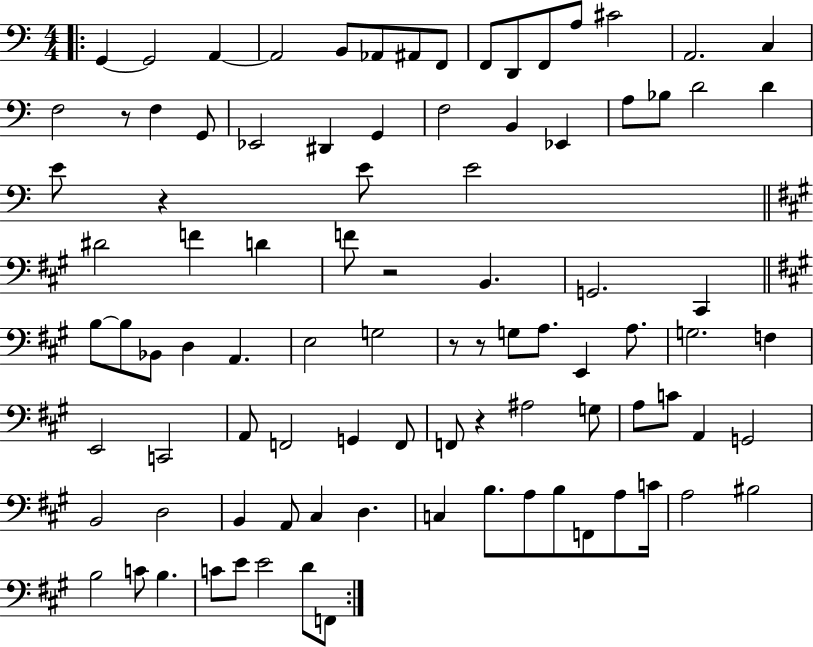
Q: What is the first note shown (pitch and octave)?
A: G2